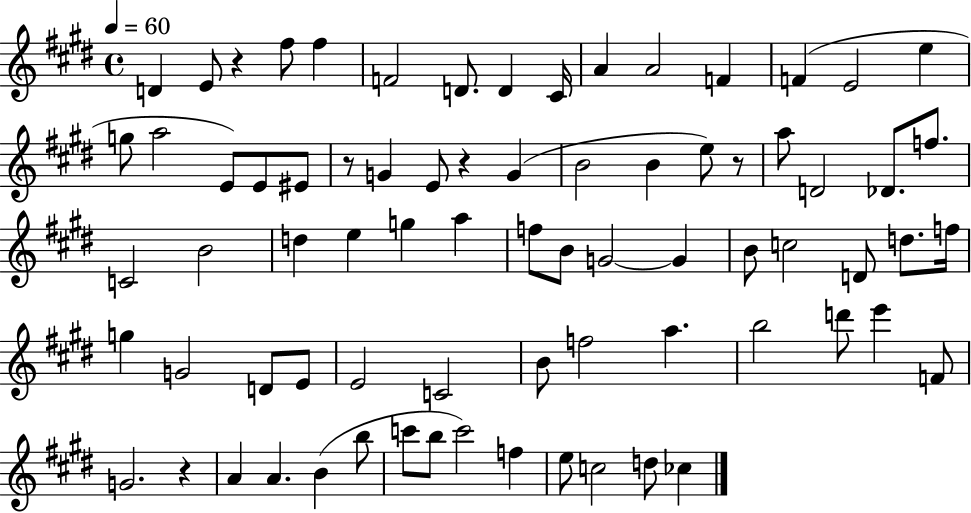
X:1
T:
M:C
L:1/8
Q:1/4=60
K:E
=D2 E z2 f f2 | =F4 =D3/2 =D2 C/2 | A2 A4 =F2 | (=F2 E4 e2 |
=g a4 E) E ^E | z =G2 E z2 (=G2 | B4 B2 e) z | a =D4 _D3/2 =f3/2 |
=C4 B4 | =d2 e2 =g2 a2 | =f B =G4- =G2 | B =c4 =D =d3/2 =f/2 |
=g2 =G4 =D E | E4 =C4 | B =f4 a3 | b4 =d' e'2 =F |
=G6 z2 | A2 A3 (B2 b | =c' b =c'4) =f2 | e =c4 =d _c2 |]